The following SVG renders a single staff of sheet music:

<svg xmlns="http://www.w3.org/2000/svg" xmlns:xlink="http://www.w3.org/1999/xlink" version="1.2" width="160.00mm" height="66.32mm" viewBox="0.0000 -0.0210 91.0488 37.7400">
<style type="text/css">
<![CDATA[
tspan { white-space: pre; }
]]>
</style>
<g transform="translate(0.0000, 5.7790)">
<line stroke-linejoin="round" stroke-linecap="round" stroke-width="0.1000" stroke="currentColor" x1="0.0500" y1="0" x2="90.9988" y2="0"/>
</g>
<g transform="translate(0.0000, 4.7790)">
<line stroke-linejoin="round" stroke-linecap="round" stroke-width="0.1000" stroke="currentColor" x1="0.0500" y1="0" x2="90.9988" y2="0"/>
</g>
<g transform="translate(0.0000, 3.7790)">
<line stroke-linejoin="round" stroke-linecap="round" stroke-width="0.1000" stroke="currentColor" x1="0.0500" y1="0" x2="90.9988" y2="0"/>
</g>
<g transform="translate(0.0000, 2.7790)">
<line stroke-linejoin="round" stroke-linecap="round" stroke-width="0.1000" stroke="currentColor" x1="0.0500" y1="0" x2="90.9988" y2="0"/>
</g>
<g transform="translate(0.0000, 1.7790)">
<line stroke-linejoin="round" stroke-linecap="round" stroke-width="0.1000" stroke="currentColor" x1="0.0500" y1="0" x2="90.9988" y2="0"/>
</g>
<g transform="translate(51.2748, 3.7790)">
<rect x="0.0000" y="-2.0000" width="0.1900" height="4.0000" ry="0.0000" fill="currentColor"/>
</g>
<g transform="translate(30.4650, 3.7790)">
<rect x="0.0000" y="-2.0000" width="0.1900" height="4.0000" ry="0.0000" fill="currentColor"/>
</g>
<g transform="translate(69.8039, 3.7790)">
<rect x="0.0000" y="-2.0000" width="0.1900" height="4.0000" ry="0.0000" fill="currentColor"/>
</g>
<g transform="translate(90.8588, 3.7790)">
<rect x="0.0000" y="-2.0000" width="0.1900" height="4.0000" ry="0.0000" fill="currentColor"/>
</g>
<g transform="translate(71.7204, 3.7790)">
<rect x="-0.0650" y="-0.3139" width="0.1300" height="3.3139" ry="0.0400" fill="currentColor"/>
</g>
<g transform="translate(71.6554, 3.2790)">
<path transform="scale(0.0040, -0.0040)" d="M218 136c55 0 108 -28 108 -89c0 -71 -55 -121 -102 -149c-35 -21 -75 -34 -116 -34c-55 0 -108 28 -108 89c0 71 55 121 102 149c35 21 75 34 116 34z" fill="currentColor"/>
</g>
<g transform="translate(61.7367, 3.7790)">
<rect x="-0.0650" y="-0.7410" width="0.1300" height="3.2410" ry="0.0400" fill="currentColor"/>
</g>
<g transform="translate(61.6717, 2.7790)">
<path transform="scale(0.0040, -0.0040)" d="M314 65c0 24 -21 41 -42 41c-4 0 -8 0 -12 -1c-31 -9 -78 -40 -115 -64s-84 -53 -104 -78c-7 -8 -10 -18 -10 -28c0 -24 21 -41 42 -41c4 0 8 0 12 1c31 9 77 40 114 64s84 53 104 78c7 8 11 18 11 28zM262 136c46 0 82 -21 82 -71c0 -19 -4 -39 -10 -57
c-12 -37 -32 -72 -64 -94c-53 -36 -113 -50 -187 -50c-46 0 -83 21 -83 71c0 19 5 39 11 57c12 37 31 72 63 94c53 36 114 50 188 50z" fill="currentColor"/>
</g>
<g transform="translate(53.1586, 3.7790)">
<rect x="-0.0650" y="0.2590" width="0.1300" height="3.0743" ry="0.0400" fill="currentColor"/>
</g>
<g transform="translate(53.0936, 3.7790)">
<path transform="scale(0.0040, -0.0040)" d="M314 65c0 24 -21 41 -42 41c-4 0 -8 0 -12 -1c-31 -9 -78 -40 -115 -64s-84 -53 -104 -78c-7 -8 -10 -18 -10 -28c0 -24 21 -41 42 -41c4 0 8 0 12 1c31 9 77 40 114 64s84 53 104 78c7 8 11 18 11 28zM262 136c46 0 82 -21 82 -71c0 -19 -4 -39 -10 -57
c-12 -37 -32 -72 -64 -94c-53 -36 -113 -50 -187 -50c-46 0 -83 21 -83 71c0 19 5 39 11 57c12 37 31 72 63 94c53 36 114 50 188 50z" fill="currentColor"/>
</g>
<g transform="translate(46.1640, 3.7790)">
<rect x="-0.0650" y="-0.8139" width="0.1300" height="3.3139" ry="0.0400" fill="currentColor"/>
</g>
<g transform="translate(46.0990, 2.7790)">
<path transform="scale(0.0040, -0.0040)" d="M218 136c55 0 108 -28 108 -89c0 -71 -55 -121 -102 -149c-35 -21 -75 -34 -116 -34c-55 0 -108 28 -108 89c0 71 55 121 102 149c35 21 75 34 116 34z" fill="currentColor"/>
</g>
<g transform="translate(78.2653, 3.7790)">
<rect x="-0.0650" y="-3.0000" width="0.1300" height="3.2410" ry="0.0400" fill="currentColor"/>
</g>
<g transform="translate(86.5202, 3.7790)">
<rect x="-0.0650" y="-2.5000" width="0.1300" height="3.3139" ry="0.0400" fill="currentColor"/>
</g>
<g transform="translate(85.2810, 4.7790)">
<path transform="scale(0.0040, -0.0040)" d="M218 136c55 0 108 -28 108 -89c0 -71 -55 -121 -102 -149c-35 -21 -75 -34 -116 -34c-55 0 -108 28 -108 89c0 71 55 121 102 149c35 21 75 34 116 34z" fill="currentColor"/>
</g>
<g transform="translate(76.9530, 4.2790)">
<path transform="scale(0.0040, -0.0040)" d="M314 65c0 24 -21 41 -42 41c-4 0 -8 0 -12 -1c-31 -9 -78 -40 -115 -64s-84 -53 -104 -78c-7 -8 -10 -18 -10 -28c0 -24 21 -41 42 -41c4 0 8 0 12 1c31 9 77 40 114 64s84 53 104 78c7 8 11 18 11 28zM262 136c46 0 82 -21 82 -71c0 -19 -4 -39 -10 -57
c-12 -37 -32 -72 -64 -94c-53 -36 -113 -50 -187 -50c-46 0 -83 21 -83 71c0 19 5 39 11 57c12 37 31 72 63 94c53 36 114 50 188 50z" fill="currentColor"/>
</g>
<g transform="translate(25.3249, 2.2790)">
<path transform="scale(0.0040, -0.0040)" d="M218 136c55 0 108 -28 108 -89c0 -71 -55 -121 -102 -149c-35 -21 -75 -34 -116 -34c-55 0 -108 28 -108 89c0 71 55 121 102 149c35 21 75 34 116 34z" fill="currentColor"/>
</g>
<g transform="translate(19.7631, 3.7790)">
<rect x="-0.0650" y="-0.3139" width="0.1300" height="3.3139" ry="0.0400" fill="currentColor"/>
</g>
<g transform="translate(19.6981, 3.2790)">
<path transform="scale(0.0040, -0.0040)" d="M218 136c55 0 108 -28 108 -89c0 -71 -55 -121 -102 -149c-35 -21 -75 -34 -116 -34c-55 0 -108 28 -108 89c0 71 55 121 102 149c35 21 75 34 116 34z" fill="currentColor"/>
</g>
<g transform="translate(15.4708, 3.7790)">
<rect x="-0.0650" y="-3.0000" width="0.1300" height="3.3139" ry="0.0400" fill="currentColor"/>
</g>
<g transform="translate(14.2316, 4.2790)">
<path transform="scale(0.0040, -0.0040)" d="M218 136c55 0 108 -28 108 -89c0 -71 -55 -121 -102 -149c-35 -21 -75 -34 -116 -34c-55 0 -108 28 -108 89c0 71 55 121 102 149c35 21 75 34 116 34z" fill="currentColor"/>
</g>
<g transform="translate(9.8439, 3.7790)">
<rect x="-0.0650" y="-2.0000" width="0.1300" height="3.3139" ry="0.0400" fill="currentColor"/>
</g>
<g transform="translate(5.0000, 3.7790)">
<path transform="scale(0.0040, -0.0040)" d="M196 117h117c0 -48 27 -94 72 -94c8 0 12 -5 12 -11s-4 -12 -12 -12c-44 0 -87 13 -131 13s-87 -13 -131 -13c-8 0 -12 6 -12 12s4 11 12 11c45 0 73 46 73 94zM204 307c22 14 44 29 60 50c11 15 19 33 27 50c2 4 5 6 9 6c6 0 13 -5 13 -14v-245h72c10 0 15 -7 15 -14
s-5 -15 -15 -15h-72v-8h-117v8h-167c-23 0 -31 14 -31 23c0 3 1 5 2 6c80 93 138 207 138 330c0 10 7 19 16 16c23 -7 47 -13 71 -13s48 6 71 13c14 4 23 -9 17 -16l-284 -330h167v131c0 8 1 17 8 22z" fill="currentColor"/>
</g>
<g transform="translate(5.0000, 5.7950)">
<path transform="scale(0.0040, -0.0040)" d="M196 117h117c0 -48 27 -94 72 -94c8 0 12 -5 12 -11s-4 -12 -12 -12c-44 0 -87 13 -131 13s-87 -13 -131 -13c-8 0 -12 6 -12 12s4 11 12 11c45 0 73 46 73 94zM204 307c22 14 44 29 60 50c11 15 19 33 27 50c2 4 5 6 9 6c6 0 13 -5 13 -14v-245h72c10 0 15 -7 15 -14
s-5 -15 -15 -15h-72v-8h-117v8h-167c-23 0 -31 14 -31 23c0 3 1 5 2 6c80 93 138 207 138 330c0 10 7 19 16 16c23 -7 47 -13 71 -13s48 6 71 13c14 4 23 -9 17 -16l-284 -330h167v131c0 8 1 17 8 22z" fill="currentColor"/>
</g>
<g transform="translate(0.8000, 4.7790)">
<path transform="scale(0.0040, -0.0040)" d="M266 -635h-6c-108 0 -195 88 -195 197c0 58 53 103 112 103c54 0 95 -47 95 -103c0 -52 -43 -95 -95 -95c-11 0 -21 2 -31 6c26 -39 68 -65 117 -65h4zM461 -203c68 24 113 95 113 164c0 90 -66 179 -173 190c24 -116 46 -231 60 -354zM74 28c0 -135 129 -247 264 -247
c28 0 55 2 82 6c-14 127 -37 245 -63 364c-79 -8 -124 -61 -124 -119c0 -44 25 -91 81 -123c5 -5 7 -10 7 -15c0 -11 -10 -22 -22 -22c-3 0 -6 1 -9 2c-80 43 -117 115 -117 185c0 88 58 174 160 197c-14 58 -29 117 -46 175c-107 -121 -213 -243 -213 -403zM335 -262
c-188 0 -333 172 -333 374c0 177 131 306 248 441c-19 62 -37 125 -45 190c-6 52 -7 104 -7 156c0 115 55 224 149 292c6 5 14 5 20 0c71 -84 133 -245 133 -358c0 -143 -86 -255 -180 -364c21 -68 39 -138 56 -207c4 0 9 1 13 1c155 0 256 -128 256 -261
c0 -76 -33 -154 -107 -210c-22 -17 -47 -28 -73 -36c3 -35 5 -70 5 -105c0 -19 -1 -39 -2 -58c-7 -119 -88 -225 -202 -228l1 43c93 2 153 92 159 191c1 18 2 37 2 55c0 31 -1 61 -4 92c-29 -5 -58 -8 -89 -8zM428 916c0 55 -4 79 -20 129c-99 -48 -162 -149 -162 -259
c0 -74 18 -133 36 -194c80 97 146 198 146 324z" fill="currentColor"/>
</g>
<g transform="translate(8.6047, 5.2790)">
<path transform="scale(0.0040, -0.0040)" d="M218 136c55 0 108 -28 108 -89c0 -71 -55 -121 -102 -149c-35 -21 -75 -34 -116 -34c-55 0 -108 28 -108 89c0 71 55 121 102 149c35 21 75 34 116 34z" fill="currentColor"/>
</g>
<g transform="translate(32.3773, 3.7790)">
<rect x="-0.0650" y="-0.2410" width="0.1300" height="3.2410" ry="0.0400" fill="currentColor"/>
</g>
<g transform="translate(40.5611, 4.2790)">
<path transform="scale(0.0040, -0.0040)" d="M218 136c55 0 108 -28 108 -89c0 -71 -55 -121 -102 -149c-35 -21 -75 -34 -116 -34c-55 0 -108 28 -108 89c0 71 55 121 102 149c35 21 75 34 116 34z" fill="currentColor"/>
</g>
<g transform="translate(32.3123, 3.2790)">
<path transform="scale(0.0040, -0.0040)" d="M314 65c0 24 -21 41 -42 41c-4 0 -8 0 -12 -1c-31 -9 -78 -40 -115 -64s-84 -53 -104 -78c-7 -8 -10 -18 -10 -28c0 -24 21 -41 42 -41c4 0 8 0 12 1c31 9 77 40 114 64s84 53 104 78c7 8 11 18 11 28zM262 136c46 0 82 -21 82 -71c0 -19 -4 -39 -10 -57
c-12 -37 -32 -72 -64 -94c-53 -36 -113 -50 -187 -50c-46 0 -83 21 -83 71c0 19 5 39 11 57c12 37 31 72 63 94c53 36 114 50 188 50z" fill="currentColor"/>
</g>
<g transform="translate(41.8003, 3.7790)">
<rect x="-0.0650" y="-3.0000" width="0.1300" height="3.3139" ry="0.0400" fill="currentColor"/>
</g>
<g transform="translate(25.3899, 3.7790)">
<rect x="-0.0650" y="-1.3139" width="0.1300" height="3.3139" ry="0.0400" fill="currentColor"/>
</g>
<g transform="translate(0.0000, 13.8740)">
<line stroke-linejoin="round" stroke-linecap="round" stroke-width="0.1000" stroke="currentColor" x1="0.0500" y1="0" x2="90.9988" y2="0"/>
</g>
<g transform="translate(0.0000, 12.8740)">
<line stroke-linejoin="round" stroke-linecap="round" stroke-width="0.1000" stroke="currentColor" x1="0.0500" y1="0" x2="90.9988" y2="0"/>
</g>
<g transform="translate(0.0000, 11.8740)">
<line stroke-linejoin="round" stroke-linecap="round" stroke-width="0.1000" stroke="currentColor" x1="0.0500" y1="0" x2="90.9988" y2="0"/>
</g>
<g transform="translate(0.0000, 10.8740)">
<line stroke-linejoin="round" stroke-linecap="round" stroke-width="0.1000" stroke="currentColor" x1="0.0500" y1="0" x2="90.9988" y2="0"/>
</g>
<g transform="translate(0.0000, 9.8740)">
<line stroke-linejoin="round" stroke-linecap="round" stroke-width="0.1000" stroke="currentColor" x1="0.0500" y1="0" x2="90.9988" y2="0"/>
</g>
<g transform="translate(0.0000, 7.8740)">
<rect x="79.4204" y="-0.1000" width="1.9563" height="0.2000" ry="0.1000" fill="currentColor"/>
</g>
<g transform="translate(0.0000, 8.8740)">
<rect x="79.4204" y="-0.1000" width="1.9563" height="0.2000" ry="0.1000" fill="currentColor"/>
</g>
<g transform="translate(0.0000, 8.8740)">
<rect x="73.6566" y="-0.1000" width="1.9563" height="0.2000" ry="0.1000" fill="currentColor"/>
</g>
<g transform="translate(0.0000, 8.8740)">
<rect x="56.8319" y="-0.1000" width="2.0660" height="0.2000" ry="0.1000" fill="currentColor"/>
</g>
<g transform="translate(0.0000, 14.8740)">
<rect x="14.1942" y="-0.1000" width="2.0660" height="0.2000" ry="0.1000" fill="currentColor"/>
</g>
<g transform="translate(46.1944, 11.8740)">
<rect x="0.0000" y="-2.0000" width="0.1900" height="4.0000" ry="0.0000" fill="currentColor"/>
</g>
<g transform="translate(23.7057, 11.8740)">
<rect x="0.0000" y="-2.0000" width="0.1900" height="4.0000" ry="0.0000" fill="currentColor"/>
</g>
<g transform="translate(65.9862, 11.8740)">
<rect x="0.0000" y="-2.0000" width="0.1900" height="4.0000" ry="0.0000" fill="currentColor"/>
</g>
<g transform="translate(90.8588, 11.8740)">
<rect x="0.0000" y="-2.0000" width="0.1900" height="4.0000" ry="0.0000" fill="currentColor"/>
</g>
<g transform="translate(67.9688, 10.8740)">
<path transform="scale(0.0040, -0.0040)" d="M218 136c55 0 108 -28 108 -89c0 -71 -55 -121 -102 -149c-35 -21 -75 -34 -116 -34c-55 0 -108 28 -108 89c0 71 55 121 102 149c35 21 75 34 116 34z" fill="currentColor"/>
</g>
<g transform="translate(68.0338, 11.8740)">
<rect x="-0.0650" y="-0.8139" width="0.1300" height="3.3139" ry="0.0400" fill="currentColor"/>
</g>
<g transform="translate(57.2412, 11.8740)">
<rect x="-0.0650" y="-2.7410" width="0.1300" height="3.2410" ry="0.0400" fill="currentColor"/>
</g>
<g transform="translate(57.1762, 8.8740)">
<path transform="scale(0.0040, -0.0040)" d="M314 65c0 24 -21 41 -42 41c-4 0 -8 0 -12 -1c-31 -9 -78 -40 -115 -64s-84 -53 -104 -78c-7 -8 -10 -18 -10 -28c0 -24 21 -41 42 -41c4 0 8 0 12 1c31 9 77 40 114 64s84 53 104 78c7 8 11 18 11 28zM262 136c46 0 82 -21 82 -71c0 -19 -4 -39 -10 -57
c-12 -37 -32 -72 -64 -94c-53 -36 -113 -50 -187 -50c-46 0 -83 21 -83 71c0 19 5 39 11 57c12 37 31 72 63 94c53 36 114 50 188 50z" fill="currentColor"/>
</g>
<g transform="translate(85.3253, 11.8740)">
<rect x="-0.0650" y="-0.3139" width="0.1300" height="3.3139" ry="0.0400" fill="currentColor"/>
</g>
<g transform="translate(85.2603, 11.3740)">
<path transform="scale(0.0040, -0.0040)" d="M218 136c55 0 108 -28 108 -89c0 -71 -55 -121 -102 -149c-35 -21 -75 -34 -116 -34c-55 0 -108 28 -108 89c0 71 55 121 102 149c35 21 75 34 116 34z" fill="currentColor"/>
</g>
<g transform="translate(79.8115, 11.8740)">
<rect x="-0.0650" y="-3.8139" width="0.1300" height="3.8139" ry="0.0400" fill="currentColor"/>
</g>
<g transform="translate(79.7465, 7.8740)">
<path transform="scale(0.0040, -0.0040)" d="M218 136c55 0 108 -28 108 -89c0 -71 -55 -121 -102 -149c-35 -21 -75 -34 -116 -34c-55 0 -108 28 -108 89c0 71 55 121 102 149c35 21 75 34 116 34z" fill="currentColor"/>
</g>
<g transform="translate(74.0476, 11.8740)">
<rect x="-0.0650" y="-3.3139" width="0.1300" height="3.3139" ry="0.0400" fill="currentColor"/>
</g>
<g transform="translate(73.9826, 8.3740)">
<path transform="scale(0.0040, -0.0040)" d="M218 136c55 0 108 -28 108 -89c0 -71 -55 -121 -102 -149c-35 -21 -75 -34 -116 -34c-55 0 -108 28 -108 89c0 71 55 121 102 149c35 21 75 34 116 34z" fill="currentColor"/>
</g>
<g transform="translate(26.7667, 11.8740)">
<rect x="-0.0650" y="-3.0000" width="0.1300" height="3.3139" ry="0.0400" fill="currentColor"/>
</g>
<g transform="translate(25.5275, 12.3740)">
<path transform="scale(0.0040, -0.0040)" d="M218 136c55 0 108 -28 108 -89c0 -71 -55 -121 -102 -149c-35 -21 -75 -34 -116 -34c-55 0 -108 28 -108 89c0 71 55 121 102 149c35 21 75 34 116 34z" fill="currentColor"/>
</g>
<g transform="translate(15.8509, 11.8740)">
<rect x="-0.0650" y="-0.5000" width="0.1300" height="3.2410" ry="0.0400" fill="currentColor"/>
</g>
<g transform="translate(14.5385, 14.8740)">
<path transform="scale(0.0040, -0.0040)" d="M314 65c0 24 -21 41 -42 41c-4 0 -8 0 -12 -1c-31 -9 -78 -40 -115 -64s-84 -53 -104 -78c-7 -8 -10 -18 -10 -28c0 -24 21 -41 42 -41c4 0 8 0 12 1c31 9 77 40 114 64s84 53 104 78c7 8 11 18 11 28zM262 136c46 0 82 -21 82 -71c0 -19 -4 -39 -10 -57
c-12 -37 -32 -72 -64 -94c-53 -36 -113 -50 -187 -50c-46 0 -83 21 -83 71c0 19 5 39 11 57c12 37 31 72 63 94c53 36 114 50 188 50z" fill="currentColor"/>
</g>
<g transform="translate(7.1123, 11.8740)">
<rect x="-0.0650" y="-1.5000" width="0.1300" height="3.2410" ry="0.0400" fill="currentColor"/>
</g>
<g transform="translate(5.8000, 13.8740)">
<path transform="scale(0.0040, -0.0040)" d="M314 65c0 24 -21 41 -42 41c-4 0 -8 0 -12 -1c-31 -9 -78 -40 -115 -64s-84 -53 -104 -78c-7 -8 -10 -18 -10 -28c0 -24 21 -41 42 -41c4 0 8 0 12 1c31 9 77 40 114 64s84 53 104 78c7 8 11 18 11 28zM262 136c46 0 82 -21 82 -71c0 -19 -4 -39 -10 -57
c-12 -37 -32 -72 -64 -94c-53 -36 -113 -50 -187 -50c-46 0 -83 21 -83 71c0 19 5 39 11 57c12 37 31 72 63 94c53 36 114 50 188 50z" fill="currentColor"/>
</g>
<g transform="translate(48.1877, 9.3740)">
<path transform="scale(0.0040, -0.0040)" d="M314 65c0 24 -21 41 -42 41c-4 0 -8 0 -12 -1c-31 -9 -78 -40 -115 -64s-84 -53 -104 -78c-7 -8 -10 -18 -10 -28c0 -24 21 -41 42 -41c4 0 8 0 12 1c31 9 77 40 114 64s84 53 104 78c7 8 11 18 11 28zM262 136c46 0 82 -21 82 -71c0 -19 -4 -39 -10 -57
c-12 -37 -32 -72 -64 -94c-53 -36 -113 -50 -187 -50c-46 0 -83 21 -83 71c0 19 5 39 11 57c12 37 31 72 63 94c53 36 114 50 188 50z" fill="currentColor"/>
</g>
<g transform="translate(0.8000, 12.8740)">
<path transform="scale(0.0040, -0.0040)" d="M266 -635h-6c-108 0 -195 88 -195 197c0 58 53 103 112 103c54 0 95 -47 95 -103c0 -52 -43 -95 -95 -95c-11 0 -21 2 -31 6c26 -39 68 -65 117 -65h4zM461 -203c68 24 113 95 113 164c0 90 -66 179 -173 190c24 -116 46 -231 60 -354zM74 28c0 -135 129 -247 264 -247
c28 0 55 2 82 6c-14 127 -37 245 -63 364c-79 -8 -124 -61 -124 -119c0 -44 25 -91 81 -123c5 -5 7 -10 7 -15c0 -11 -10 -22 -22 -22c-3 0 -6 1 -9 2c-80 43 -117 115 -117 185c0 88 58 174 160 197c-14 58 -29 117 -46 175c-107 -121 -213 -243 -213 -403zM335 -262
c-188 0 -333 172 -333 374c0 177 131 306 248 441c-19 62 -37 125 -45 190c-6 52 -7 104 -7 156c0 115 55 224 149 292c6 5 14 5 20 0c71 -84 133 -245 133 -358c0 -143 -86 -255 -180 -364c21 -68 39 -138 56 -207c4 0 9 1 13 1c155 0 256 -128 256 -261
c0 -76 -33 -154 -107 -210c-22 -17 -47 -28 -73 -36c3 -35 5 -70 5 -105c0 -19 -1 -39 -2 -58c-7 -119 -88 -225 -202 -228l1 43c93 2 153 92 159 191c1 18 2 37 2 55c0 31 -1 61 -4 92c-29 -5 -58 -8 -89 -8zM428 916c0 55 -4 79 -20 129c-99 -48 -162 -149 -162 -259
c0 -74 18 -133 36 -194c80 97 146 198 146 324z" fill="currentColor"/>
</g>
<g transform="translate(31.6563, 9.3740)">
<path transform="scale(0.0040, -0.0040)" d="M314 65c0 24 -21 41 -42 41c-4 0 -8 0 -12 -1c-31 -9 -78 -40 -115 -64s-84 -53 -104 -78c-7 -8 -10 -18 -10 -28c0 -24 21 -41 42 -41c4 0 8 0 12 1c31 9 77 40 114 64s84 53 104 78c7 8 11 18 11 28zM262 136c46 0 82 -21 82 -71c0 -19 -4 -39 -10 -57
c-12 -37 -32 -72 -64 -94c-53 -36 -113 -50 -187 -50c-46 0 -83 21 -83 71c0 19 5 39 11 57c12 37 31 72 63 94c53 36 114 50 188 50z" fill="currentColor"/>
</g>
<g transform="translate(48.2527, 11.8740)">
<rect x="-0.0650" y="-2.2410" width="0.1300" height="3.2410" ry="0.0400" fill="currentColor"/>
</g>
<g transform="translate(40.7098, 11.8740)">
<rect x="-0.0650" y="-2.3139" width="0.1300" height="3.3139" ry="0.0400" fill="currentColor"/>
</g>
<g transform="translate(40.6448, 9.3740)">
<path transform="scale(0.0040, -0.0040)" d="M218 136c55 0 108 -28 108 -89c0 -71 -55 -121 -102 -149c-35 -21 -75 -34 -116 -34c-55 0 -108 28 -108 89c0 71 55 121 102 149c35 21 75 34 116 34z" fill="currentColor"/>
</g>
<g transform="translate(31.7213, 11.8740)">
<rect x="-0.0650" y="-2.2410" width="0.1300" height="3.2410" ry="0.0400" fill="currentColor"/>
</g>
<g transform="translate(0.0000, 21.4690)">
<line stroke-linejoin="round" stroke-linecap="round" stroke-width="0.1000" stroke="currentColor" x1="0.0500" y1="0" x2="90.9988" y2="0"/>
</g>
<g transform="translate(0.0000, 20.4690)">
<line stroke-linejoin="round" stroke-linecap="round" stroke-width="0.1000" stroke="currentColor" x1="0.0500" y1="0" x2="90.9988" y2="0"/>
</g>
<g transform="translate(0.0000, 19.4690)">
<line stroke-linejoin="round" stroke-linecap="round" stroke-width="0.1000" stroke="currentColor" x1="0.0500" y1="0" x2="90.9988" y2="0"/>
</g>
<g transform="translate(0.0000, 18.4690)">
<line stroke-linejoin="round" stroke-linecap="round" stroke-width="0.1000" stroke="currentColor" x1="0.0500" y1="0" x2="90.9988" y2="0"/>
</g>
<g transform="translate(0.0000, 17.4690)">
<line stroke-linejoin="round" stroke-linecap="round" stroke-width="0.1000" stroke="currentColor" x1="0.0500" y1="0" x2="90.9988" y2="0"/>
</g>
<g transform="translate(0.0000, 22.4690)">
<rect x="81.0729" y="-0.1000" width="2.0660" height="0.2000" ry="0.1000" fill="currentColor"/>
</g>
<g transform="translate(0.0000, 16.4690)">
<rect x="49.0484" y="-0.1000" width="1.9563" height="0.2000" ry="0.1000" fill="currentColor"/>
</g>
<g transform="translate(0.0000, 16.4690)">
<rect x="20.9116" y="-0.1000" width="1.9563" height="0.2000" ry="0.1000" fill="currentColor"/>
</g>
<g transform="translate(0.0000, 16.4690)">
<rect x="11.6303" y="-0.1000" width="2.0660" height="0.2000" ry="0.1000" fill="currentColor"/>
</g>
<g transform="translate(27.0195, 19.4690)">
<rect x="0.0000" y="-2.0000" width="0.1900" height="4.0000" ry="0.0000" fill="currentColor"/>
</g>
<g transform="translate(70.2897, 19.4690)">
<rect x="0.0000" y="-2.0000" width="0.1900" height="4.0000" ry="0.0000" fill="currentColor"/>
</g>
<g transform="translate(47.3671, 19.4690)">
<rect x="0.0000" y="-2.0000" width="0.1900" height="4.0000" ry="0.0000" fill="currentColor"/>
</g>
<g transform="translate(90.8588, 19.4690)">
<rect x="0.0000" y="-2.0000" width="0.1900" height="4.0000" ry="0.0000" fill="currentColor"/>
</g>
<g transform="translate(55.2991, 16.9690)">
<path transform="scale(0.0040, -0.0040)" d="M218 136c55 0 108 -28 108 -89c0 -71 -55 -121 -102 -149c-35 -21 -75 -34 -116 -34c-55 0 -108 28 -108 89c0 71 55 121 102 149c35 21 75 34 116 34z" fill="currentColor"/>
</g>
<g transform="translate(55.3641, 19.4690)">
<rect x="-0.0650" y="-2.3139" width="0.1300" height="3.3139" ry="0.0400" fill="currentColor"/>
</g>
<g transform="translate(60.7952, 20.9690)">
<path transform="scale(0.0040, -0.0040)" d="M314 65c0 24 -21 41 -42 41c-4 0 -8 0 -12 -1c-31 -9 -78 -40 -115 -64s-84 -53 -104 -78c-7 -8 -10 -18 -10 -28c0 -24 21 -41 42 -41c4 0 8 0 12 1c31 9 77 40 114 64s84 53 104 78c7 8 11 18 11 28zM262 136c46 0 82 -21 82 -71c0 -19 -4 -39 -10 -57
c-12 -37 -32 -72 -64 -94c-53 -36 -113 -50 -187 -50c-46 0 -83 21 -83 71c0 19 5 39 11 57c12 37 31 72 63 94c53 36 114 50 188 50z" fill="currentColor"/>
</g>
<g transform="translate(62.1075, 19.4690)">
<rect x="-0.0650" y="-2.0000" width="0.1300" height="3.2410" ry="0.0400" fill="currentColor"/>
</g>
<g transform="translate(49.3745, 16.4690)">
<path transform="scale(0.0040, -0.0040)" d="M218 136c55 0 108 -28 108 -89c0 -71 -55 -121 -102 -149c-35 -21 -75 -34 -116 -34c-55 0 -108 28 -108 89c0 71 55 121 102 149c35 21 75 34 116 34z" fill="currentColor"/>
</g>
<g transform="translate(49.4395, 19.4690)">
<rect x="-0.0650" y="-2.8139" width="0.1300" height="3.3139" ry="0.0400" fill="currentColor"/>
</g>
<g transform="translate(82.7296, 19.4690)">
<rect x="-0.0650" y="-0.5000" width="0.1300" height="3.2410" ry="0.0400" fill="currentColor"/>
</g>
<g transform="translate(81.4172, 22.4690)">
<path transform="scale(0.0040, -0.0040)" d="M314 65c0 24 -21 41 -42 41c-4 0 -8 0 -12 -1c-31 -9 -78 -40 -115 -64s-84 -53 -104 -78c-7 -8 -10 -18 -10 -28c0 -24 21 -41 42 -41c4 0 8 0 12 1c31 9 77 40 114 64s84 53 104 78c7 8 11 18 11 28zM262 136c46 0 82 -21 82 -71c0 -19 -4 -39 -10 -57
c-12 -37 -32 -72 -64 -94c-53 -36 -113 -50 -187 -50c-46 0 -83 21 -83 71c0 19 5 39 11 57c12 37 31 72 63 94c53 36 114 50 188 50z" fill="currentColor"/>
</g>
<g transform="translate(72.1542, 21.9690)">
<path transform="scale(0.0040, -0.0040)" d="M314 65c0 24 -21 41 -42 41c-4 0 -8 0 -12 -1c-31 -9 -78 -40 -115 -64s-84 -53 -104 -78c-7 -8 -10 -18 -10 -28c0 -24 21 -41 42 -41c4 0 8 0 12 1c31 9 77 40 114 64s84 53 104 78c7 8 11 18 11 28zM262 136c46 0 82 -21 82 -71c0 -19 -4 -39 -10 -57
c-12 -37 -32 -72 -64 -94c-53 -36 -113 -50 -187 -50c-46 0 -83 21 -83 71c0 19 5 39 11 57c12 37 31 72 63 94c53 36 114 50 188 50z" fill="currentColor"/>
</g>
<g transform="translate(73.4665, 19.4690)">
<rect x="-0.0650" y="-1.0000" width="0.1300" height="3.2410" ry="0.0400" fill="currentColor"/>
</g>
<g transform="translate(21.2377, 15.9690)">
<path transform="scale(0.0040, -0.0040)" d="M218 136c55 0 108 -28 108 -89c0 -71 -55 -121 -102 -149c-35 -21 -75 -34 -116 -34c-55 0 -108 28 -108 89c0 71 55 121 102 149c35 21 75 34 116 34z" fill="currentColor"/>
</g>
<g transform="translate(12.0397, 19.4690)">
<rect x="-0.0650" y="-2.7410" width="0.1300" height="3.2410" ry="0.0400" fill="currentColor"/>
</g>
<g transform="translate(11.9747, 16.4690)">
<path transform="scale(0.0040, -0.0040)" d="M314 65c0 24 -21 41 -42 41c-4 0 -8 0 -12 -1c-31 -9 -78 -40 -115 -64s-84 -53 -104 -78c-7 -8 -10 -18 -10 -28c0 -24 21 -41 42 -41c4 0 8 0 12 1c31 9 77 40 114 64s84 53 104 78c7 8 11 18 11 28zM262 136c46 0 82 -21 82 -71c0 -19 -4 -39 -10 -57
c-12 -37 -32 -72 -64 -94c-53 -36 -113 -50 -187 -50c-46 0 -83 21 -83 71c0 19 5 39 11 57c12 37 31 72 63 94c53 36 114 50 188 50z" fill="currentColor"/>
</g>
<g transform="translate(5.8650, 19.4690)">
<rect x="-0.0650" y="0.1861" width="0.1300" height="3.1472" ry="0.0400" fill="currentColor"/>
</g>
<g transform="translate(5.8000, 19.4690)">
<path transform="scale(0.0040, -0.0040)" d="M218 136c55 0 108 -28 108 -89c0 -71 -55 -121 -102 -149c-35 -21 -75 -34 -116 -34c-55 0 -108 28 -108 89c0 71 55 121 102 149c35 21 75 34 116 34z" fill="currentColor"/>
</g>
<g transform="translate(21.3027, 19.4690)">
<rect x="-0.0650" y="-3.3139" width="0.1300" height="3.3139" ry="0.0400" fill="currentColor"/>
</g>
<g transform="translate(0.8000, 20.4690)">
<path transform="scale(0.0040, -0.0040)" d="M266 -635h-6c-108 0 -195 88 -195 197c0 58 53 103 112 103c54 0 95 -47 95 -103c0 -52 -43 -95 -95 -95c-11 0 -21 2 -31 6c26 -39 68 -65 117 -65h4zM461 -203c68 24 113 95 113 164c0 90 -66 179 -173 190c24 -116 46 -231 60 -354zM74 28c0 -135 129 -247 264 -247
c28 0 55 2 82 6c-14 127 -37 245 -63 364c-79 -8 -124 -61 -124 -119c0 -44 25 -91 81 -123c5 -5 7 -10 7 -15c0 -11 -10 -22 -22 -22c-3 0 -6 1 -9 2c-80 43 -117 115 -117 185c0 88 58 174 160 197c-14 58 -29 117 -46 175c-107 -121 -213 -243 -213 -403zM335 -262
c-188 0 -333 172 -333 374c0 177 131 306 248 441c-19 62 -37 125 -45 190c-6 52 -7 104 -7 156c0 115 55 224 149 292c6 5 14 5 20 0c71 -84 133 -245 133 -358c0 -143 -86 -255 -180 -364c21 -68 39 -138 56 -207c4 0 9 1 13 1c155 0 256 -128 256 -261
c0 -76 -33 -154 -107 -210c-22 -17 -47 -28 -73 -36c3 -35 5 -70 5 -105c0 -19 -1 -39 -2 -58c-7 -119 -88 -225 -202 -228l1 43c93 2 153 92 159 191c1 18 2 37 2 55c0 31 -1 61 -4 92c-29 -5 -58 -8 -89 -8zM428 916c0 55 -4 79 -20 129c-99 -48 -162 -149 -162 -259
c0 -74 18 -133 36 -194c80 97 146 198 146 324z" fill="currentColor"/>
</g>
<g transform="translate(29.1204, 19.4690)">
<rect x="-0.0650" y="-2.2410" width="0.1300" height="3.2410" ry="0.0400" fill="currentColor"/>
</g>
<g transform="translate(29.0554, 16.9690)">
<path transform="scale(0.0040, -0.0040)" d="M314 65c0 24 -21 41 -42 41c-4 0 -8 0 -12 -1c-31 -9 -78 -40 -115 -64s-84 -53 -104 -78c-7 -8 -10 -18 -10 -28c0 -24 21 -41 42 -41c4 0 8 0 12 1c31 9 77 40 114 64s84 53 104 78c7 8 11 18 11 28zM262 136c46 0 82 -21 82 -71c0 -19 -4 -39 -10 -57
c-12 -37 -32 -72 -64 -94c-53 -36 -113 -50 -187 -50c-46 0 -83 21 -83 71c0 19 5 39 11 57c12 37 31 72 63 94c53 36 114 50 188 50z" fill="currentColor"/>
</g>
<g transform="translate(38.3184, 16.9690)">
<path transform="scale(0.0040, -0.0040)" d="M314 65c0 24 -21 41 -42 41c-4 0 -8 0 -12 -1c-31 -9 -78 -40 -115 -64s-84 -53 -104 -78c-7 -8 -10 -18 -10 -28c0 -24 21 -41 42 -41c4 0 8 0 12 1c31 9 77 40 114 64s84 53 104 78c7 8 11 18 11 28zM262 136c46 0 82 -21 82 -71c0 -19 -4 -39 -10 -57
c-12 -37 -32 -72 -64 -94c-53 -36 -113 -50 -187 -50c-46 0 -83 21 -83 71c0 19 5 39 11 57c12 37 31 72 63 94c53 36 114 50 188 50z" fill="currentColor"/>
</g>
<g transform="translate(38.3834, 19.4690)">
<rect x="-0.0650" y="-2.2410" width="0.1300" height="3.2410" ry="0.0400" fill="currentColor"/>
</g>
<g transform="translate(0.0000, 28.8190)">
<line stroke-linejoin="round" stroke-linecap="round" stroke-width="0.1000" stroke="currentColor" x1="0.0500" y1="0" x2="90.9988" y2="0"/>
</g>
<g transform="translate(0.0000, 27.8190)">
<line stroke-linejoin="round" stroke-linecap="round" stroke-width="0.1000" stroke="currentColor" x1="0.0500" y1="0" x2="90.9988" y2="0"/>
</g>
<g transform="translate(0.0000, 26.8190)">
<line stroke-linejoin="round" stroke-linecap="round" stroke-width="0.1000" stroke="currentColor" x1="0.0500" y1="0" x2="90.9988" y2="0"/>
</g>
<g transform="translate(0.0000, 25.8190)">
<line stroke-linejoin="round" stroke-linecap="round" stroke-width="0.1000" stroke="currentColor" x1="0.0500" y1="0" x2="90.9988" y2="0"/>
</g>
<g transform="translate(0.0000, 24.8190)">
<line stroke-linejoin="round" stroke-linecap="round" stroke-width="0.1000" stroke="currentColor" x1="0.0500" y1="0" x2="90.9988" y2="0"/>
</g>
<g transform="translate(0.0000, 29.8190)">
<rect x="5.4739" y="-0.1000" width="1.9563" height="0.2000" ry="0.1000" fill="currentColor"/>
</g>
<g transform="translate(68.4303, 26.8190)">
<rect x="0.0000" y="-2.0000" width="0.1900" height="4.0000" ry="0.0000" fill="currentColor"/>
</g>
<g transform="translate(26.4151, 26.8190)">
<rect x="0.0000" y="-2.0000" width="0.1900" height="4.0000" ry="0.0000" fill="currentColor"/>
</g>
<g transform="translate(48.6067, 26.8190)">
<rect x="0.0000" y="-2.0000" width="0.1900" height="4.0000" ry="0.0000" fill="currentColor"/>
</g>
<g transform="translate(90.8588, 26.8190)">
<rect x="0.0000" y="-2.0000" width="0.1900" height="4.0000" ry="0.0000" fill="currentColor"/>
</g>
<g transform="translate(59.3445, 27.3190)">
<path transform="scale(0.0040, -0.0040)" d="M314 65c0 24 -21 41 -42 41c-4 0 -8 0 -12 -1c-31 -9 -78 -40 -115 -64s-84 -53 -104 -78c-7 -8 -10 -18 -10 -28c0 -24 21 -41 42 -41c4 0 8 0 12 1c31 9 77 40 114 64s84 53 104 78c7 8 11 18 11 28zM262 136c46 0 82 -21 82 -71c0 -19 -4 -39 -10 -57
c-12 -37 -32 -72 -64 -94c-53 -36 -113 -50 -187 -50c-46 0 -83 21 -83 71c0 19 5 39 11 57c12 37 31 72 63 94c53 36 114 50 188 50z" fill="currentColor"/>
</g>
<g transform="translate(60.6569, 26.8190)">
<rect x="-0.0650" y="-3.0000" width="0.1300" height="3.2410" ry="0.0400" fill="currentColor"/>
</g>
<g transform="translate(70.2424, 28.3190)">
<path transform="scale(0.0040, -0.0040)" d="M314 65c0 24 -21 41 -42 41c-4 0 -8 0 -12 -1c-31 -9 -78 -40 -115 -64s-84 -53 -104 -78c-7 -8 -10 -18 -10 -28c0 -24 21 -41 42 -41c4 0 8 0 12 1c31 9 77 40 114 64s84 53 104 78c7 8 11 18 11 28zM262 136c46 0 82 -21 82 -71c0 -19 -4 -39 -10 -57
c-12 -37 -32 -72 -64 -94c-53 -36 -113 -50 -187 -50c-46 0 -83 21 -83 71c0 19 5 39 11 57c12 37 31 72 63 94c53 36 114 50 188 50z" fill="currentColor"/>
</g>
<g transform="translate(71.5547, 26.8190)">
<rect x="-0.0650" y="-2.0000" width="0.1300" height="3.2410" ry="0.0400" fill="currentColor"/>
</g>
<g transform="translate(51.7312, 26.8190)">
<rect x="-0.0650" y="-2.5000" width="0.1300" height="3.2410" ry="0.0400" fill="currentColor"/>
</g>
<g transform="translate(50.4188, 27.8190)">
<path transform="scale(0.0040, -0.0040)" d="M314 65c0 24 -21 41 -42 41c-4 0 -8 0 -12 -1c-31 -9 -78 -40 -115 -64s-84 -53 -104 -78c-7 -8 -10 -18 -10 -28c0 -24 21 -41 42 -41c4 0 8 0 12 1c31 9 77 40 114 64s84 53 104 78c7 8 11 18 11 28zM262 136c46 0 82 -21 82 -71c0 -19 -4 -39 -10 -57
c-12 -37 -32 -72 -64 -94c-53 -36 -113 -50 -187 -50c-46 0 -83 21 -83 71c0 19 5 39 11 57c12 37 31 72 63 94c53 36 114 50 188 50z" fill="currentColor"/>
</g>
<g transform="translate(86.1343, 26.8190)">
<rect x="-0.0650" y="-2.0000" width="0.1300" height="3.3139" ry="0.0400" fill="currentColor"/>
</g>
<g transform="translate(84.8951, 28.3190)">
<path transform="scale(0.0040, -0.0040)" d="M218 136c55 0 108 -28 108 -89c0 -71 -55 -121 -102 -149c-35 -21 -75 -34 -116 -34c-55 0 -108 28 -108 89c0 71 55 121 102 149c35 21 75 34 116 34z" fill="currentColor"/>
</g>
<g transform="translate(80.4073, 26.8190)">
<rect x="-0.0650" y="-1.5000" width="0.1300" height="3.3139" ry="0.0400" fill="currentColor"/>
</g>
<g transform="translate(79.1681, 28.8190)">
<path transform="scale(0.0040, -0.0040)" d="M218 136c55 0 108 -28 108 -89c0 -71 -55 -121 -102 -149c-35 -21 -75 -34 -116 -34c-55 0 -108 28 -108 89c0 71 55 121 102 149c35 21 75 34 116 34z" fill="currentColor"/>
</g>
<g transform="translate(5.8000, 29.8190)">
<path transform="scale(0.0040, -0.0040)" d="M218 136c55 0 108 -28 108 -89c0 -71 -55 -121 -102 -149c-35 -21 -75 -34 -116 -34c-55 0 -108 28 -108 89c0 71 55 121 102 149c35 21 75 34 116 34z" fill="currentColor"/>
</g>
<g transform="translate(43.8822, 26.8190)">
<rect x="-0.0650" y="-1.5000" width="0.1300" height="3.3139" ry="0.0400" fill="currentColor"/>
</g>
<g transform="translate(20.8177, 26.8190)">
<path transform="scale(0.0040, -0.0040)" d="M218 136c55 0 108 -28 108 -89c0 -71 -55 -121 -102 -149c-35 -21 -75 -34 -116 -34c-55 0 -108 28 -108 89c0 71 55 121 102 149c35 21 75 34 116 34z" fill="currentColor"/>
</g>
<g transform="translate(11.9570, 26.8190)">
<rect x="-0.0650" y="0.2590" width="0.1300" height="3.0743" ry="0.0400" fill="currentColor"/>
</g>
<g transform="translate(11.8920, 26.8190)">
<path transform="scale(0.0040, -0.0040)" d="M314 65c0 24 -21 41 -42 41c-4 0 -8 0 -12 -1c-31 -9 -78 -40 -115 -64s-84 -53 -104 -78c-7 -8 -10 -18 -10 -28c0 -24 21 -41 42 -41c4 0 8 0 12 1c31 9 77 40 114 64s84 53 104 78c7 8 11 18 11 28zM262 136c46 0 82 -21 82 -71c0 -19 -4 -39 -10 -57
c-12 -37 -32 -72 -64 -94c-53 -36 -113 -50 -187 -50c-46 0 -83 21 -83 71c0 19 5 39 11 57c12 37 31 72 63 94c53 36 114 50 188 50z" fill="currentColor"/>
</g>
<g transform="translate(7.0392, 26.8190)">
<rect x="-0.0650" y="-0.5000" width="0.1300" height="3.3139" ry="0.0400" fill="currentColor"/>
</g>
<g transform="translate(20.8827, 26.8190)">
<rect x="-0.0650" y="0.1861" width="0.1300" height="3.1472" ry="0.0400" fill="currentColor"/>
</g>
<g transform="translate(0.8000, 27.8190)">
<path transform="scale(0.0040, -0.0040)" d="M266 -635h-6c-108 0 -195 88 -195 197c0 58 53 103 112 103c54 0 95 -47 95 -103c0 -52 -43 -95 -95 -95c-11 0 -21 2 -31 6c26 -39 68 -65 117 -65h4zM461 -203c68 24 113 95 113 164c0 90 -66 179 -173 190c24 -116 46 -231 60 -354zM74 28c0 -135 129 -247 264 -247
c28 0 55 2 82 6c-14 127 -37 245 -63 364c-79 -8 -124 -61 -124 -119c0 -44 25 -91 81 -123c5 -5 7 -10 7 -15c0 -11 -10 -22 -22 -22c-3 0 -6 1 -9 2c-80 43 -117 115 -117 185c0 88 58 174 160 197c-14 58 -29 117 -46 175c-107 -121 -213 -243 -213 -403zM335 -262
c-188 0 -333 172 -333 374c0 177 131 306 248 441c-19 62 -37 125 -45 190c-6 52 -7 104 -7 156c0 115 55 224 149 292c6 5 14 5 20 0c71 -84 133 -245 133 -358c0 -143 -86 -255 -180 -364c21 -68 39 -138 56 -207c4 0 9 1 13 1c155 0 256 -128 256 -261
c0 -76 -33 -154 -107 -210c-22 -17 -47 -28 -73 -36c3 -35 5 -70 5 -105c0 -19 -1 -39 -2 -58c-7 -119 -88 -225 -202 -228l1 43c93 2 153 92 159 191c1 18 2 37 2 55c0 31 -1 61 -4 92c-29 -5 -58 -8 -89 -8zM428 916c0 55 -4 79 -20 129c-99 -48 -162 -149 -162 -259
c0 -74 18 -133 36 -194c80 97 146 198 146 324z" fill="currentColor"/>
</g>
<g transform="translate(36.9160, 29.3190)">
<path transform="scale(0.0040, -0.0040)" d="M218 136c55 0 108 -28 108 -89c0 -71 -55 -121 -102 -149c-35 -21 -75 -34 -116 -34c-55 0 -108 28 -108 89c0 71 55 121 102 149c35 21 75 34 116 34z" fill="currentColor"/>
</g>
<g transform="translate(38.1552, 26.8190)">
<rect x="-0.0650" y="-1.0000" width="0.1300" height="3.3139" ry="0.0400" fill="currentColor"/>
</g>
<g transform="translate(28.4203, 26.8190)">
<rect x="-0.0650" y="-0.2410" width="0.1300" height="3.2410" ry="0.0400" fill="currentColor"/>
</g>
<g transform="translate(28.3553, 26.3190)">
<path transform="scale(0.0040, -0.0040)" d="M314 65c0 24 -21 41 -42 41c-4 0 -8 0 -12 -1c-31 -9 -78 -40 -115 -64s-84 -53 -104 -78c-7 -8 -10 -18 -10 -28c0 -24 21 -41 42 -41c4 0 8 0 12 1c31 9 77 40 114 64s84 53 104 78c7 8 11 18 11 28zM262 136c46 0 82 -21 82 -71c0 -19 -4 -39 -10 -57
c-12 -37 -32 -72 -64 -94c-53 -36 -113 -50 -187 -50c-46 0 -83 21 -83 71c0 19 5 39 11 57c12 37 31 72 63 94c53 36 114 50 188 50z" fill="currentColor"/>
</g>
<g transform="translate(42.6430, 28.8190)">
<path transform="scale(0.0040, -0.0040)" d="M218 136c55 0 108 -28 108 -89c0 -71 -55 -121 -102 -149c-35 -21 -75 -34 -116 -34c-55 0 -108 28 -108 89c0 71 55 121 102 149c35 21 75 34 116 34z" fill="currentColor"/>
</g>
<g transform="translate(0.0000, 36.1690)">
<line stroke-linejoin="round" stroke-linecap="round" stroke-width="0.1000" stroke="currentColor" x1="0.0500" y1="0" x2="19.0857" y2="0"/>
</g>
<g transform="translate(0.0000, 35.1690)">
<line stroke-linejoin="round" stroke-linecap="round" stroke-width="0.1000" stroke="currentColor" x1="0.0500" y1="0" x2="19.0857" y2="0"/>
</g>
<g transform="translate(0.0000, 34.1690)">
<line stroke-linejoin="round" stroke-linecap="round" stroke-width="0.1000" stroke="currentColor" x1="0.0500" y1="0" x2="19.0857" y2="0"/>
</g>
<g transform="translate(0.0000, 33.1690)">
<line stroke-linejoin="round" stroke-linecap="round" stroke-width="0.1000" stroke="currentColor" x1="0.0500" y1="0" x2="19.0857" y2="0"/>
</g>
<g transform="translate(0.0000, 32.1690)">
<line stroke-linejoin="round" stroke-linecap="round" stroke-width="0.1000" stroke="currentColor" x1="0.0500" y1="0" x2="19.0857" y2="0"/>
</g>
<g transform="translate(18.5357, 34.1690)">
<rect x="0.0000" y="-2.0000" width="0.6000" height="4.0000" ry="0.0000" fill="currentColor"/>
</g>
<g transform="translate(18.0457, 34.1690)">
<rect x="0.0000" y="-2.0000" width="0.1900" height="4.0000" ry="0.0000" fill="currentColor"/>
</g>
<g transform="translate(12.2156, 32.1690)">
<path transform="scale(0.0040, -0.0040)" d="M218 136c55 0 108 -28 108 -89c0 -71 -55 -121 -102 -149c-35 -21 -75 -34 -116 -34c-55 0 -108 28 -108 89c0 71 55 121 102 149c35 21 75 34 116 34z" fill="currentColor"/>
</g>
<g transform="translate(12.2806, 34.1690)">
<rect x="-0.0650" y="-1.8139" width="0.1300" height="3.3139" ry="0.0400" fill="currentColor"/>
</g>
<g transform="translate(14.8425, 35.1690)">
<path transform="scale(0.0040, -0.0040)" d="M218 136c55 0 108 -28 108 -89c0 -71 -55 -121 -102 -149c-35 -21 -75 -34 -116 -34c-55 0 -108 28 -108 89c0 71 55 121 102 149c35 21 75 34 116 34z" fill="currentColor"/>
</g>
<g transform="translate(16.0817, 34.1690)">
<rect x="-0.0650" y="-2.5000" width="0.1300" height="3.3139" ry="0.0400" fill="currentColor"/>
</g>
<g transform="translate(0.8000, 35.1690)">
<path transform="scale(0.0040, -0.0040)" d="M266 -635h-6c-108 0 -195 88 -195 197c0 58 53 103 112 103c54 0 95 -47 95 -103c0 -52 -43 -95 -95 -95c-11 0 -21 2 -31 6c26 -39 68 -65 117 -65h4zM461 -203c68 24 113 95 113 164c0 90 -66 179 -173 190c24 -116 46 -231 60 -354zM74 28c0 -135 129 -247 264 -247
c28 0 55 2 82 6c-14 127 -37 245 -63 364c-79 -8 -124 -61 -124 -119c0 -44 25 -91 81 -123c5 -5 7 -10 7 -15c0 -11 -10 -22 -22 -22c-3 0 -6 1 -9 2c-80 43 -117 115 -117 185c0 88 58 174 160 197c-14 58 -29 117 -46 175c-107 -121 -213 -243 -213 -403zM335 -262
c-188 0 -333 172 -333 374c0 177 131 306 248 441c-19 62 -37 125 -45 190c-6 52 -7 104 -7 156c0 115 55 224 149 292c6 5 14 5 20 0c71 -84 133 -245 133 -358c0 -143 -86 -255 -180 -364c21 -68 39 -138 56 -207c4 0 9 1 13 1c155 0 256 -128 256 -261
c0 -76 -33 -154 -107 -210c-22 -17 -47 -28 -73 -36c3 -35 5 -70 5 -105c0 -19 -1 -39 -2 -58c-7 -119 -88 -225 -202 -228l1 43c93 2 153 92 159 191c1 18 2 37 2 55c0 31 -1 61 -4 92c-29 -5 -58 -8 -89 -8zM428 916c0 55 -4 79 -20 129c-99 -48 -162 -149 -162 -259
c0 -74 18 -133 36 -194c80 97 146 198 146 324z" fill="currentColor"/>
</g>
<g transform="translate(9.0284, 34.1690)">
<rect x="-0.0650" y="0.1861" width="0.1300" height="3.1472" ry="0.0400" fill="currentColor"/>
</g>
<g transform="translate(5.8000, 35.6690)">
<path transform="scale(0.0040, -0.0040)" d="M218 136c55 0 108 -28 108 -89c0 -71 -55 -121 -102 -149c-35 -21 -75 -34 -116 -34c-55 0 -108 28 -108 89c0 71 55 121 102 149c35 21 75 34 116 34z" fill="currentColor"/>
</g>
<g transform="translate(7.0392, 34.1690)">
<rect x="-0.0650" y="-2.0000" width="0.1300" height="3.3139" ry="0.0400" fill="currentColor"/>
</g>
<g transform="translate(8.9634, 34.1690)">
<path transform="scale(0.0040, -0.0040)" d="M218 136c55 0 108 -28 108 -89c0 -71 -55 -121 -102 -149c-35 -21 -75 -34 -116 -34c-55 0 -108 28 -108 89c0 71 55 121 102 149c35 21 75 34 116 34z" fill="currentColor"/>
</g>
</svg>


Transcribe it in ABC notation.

X:1
T:
M:4/4
L:1/8
K:C
F2 A2 c2 e2 | c4 A2 d2 | B4 d4 | c2 A4 G2 |
E4 C4 | A2 g4 g2 | g4 a4 | d2 b2 c'2 c2 |
B2 a4 b2 | g4 g4 | a2 g2 F4 | D4 C4 |
C2 B4 B2 | c4 D2 E2 | G4 A4 | F4 E2 F2 |
F2 B2 f2 G2 |]